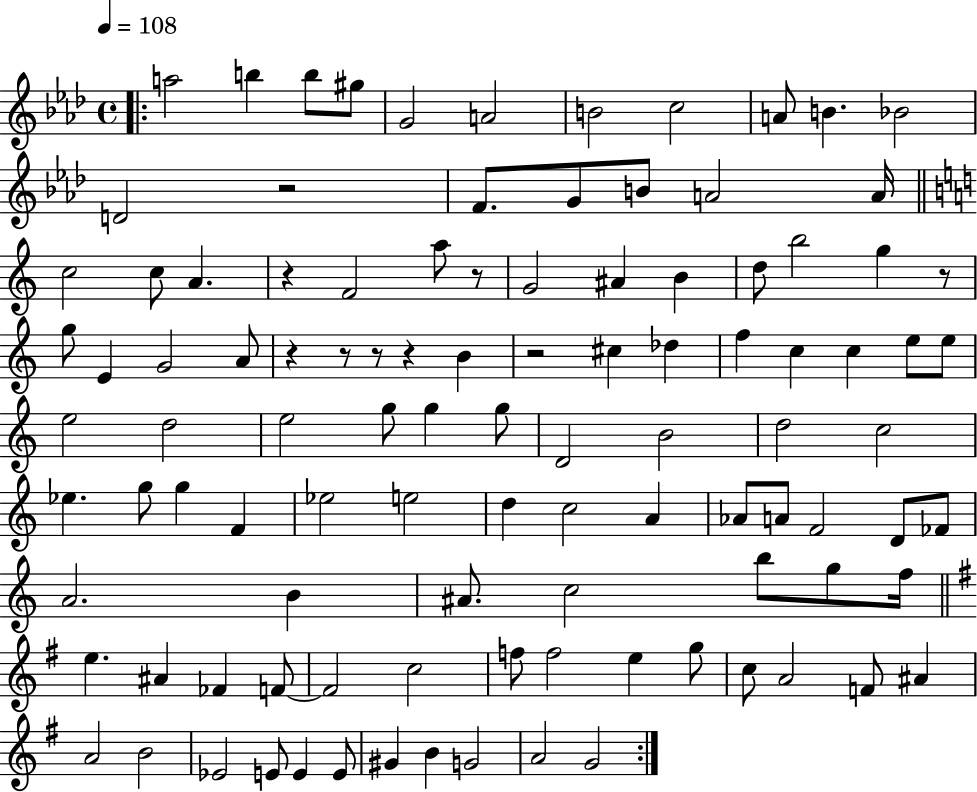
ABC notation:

X:1
T:
M:C
L:1/8
Q:1/4=108
K:Ab
|: =a4 =b2 =b ^g | G4 =A4 | =B4 c4 | =A =B3 _B4 |
=D4 z4 | F3/2 G =B =A4 =A/2 ||
K:C
c4 c A3 | z2 F4 a z | G4 ^A2 B2 | d b4 g2 z |
g E2 G4 A | z2 z z z2 B2 | z4 ^c2 _d2 | f2 c2 c2 e e |
e4 d4 | e4 g g2 g | D4 B4 | d4 c4 |
_e3 g g2 F2 | _e4 =e4 | d2 c4 A2 | _A =A F4 D _F |
A6 B2 | ^A3/2 c4 b g f/2 ||
K:Em
e3 ^A2 _F2 =F- | =F4 c4 | =f =f4 e2 g | c A4 =F ^A2 |
A4 B4 | _E4 =E =E2 =E | ^G2 B2 =G4 | A4 G4 :|